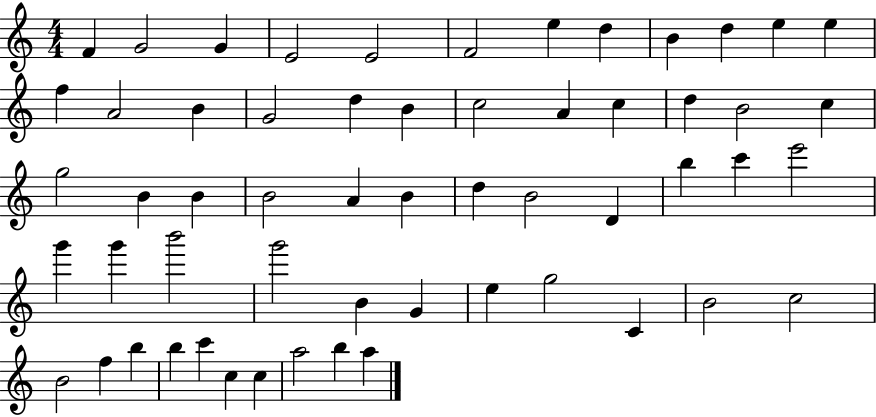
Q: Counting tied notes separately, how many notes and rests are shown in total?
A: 57